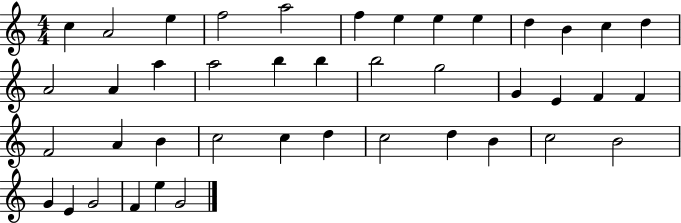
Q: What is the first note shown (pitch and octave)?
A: C5